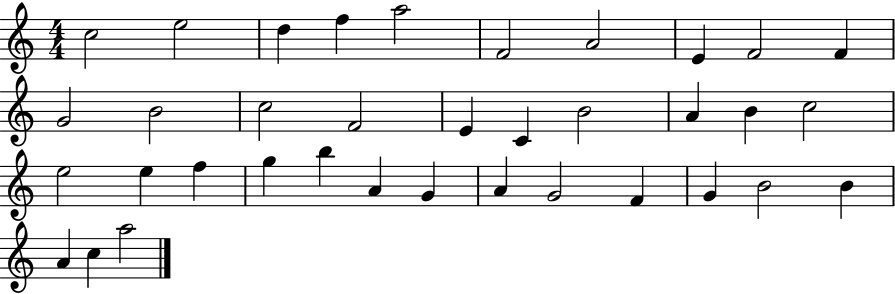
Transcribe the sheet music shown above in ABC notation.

X:1
T:
M:4/4
L:1/8
K:C
c4 e4 | d2 f2 a4 | F4 A4 | E2 F4 F2 |
G4 B4 | c4 F4 | E2 C2 B4 | A2 B2 c4 |
e4 e2 f2 | g2 b2 A2 G2 | A2 G4 F2 | G2 B4 B2 |
A2 c2 a4 |]